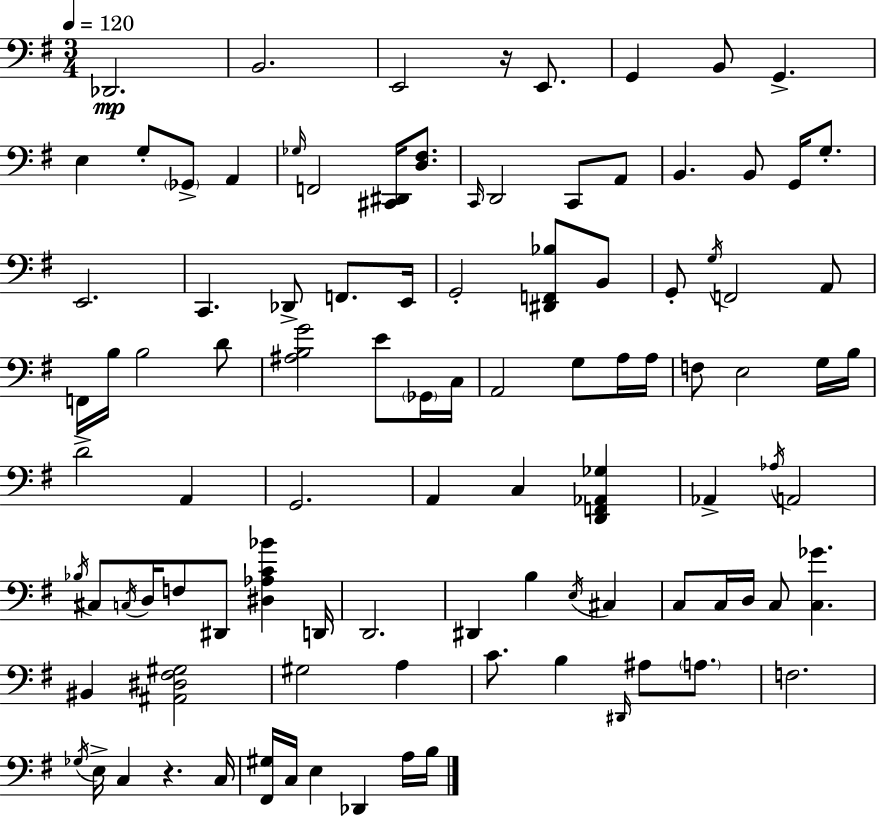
X:1
T:
M:3/4
L:1/8
Q:1/4=120
K:G clef=bass
!mp!_D,,6 | B,,6 | E,,4 z/2 E,,3/2 | G,,2 B,, !accent!G,,3 |
E,2 .G, !accent!_G,, A,,2 | {_G,/2} =F,,4 [^C,,^D,,]/2 [=D,^F,]3/2 | {C,,/2} D,,4 C,, A,, | B,,3 B,, G,,/2 .G,3/2 |
E,,6 | C,,3 !accent!_D,, =F,,3/2 E,,/2 | .G,,4 [^D,,=F,,_B,] =B,, | .G,, {/G,/2} =F,,4 A,, |
=F,,/2 B,/2 B,4 D | [^A,B,G]4 E _G,,/2 C,/2 | A,,4 G, A,/2 A,/2 | =F, E,4 G,/2 B,/2 |
!accent!D4 A,,2 | G,,6 | A,,2 C,2 [D,,=F,,_A,,_G,]2 | !accent!_A,,2 {/_A,/2} =A,,4 |
{/_B,/2} ^C, {/=C,/2} D,/2 =F, ^D,, [^D,_A,=C_B]2 =D,,/2 | D,,6 | ^D,,2 B,2 {/E,/2} ^C,2 | C, C,/2 D,/2 C, [C,_G]3 |
^B,,2 [^A,,^D,F,^G,]4 | ^G,4 A,2 | C3/2 B,2 {^D,,/2} ^A, =A,3/2 | =F,6 |
{/_G,/2} !accent!E,/2 C,2 z3 C,/2 | [F,,^G,]/2 C,/2 E,2 _D,,2 A,/2 B,/2 |]